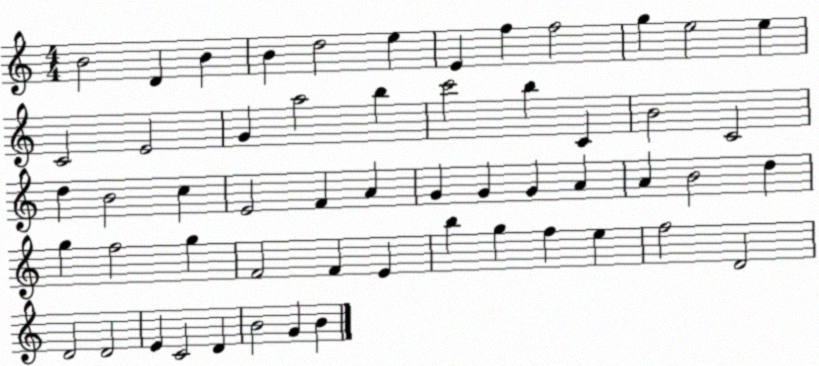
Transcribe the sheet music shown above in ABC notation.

X:1
T:
M:4/4
L:1/8
K:C
B4 D2 B2 | B2 d4 e2 | E2 f2 f4 | g2 e4 e2 |
C4 E4 | G2 a4 b2 | c'4 b2 C2 | B4 C4 |
d2 B4 c2 | E4 F2 A2 | G2 G2 G2 A2 | A2 B4 d2 |
g2 f4 g2 | F4 F2 E2 | b2 g2 f2 e2 | f4 D4 |
D4 D4 | E2 C4 D2 | B4 G2 B2 |]